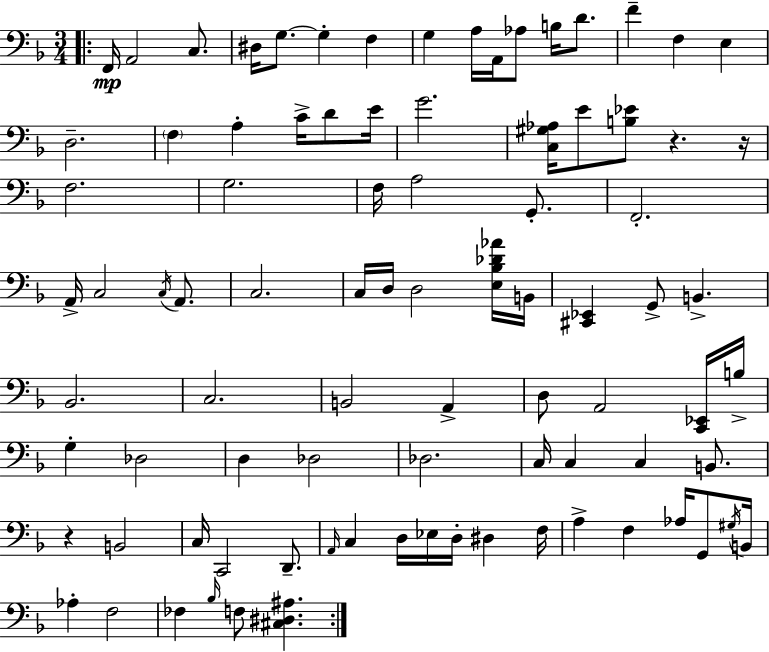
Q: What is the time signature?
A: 3/4